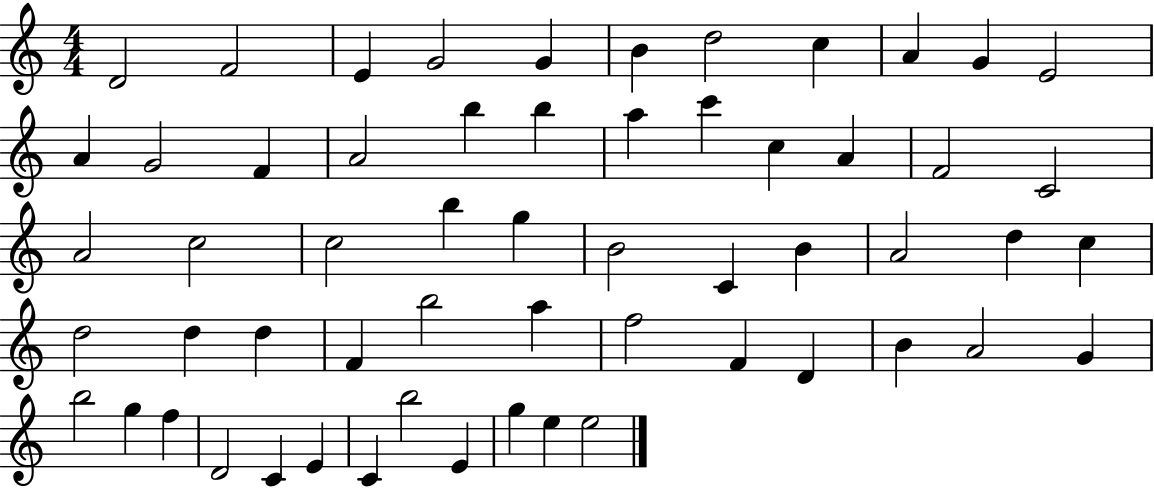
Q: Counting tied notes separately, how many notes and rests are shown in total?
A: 58